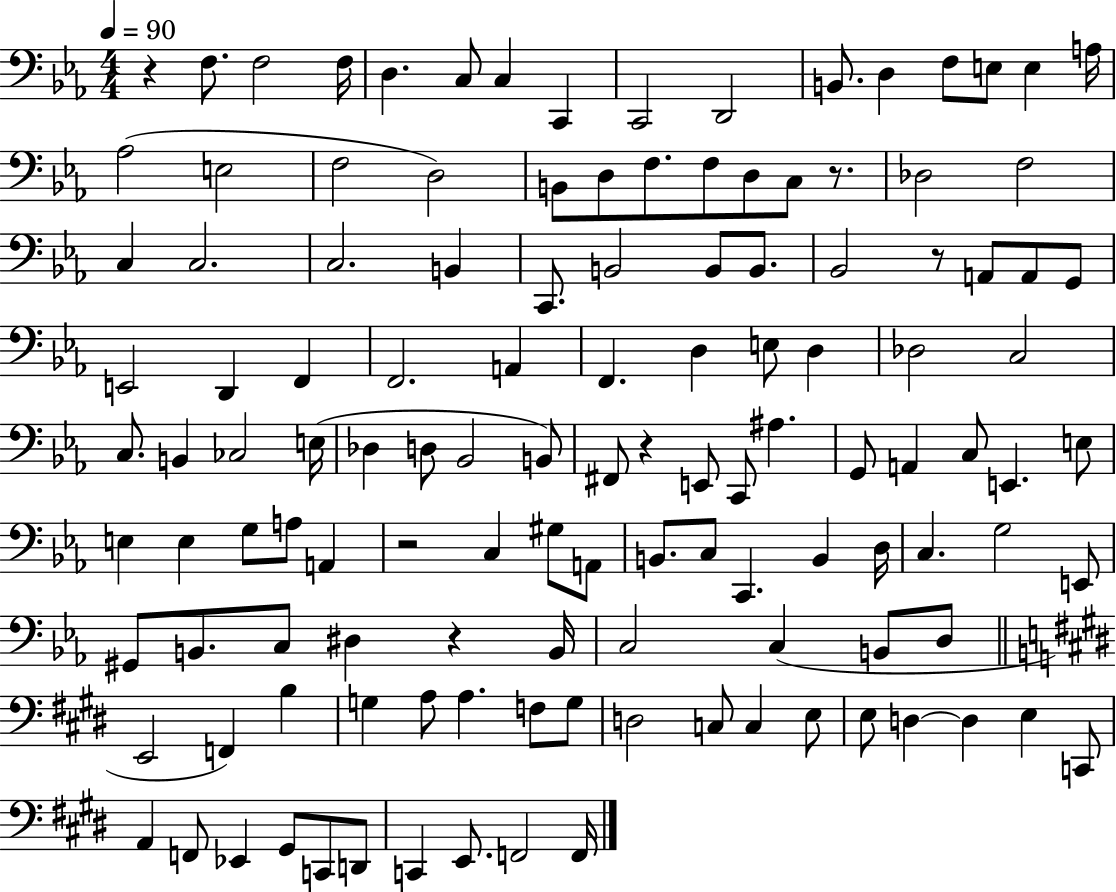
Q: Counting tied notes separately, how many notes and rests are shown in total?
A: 125